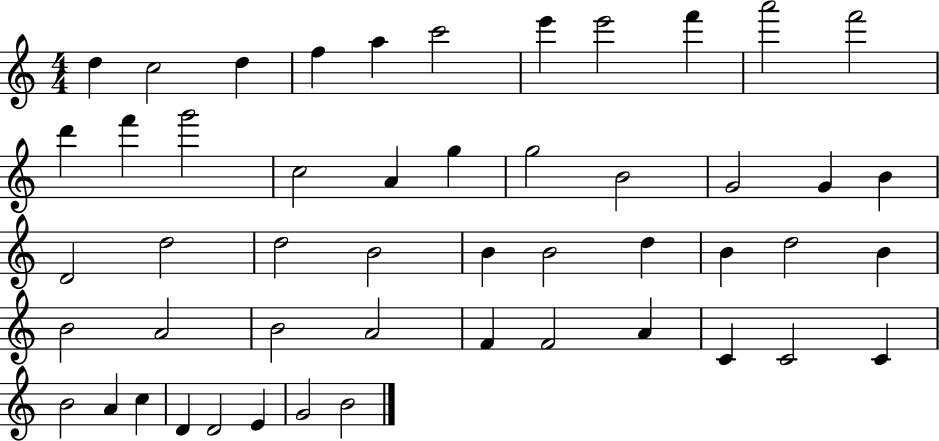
{
  \clef treble
  \numericTimeSignature
  \time 4/4
  \key c \major
  d''4 c''2 d''4 | f''4 a''4 c'''2 | e'''4 e'''2 f'''4 | a'''2 f'''2 | \break d'''4 f'''4 g'''2 | c''2 a'4 g''4 | g''2 b'2 | g'2 g'4 b'4 | \break d'2 d''2 | d''2 b'2 | b'4 b'2 d''4 | b'4 d''2 b'4 | \break b'2 a'2 | b'2 a'2 | f'4 f'2 a'4 | c'4 c'2 c'4 | \break b'2 a'4 c''4 | d'4 d'2 e'4 | g'2 b'2 | \bar "|."
}